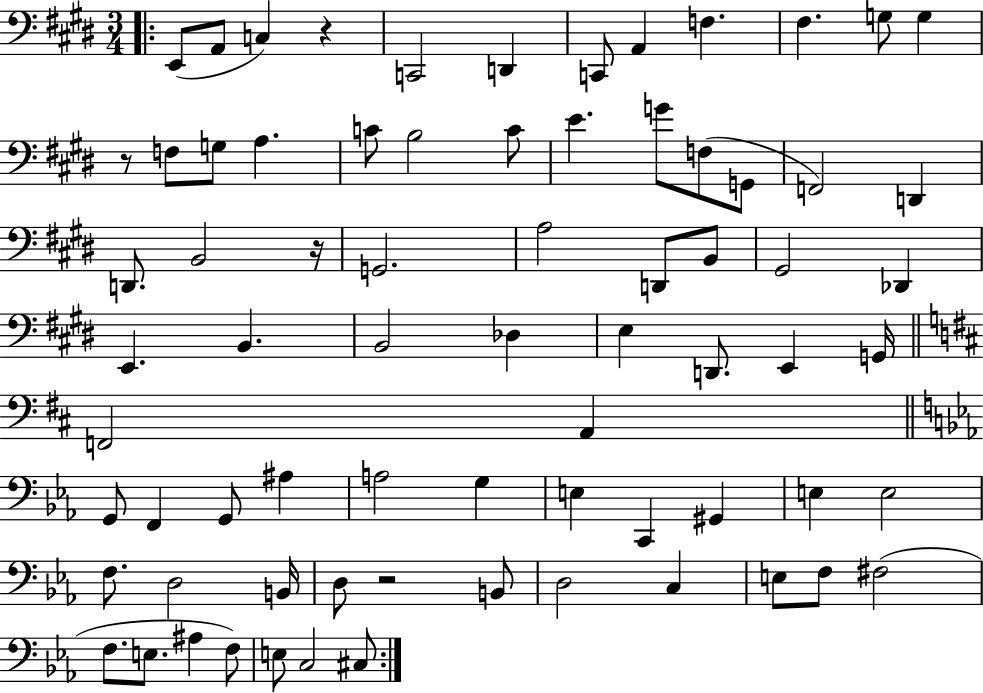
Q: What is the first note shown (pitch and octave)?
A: E2